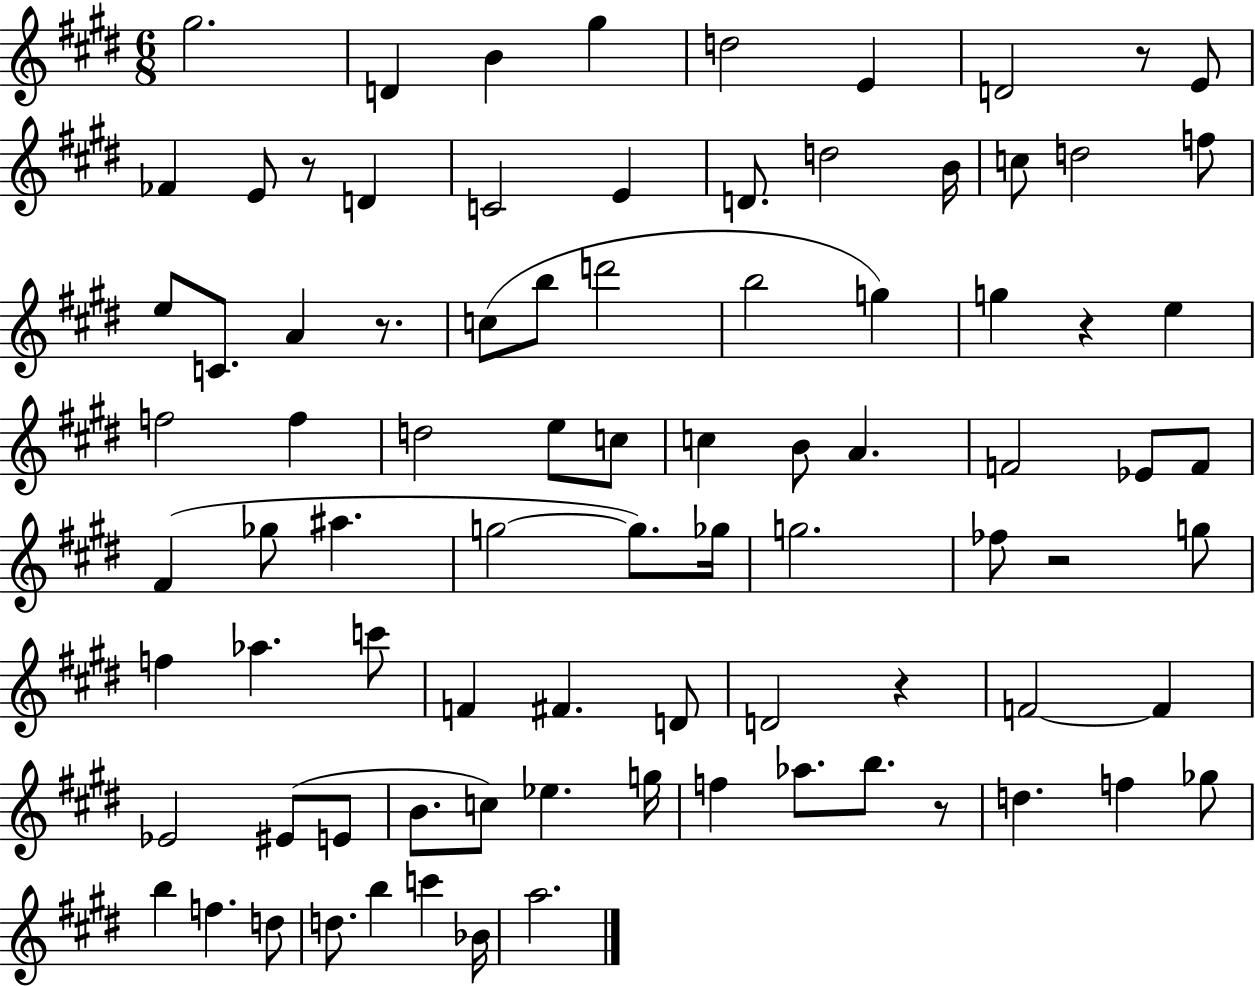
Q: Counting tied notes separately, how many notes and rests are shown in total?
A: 86